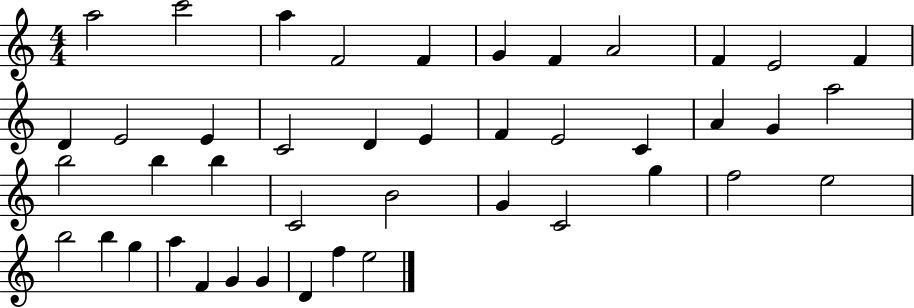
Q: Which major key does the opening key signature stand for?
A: C major